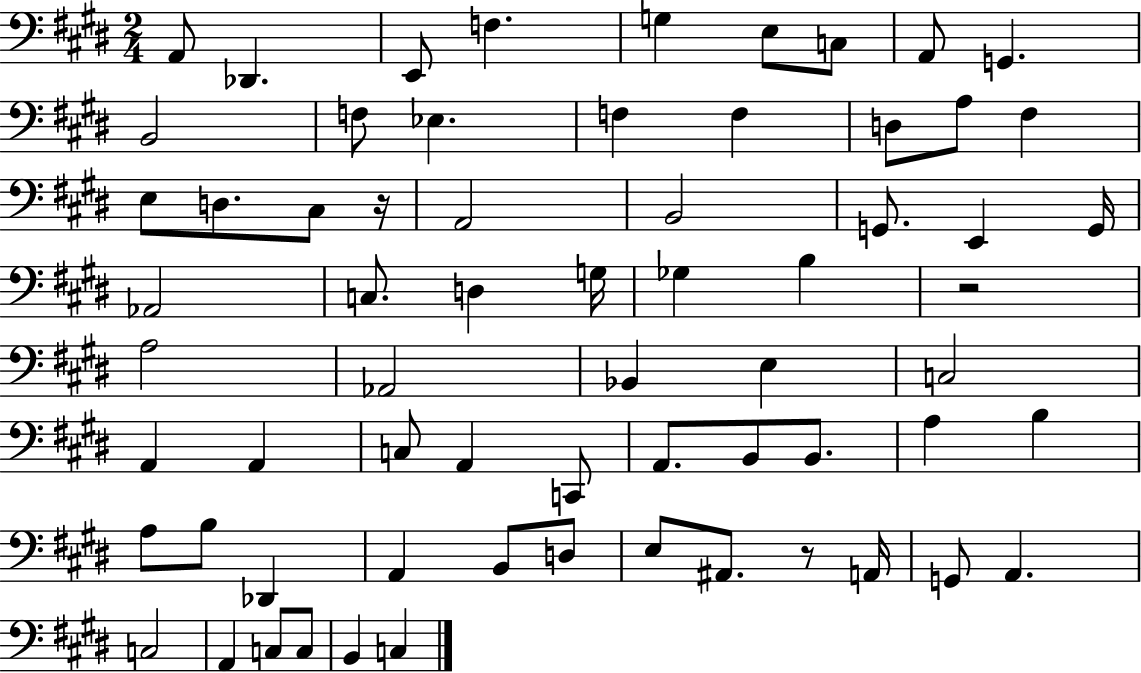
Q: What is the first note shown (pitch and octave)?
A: A2